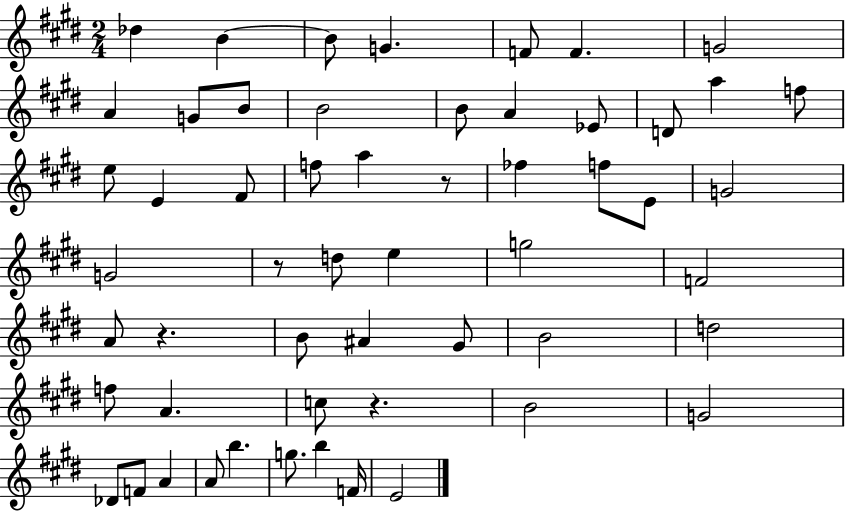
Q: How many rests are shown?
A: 4